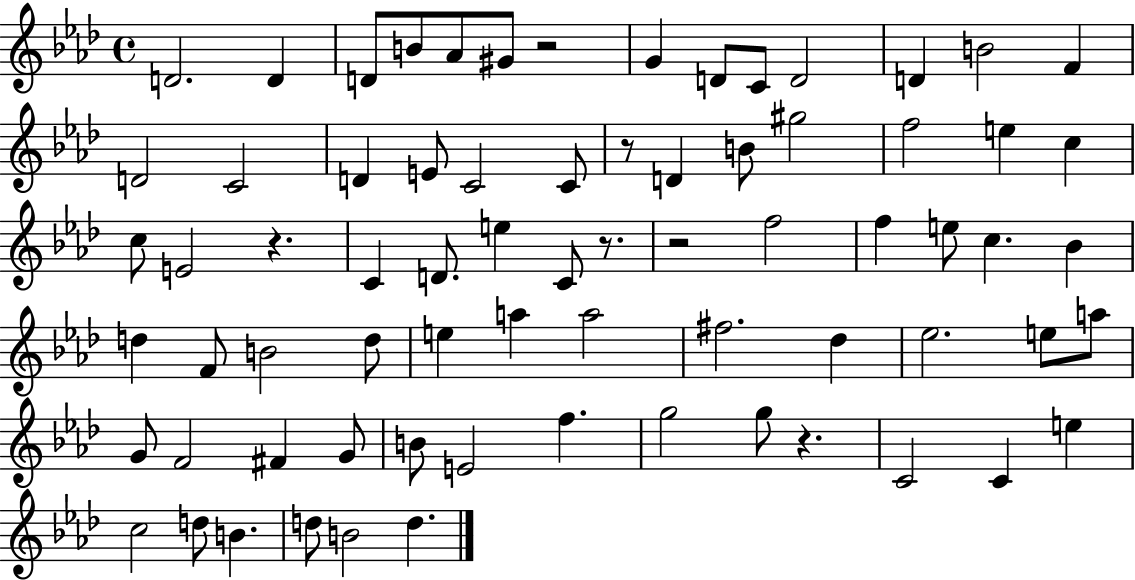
X:1
T:
M:C
L:1/8
K:Ab
=D6 =D2 | =D =B A ^G z4 | G2 =D C =D4 | =D2 =B4 F2 |
=D4 C4 | =D2 =E C4 C | z =D2 =B ^g4 | f4 =e2 c2 |
c =E4 z3 | C2 =D3/2 =e2 C z3/2 | z4 f4 | f2 =e c3 B2 |
=d2 F =B4 =d | =e2 =a2 =a4 | ^f6 d2 | e6 =e =a |
G F4 ^F2 G | =B =E4 f3 | g4 g z3 | C4 C2 =e2 |
c4 =d =B3 | =d =B4 =d3 |]